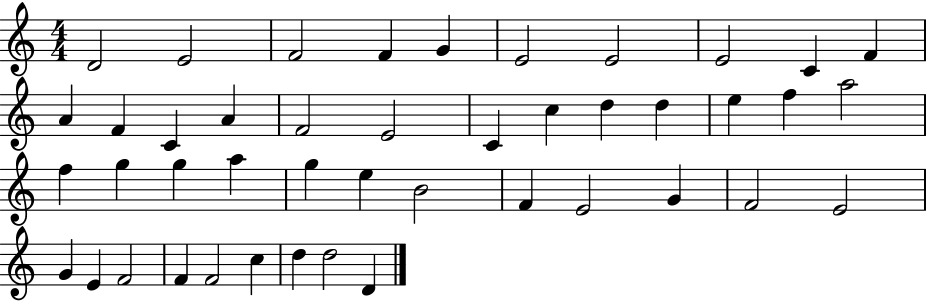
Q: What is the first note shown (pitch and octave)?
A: D4